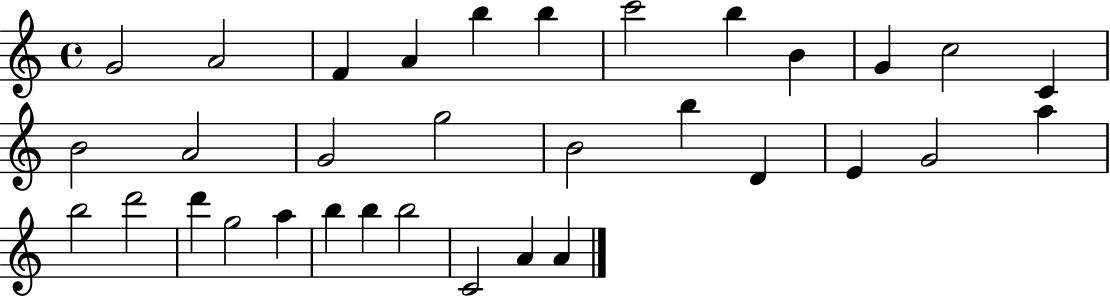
{
  \clef treble
  \time 4/4
  \defaultTimeSignature
  \key c \major
  g'2 a'2 | f'4 a'4 b''4 b''4 | c'''2 b''4 b'4 | g'4 c''2 c'4 | \break b'2 a'2 | g'2 g''2 | b'2 b''4 d'4 | e'4 g'2 a''4 | \break b''2 d'''2 | d'''4 g''2 a''4 | b''4 b''4 b''2 | c'2 a'4 a'4 | \break \bar "|."
}